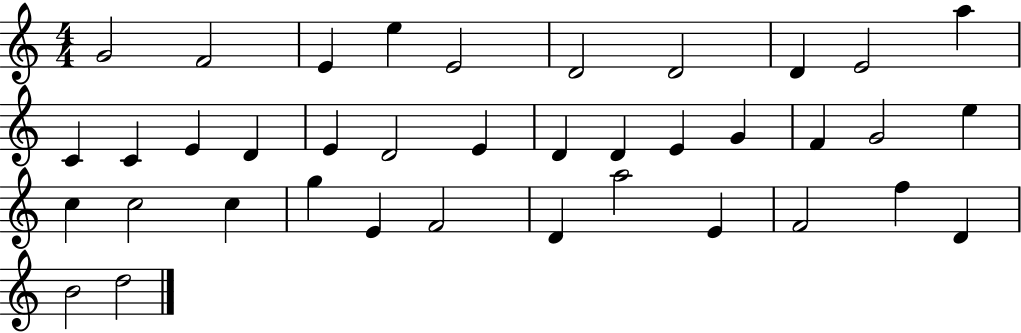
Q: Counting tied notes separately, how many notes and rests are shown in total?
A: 38